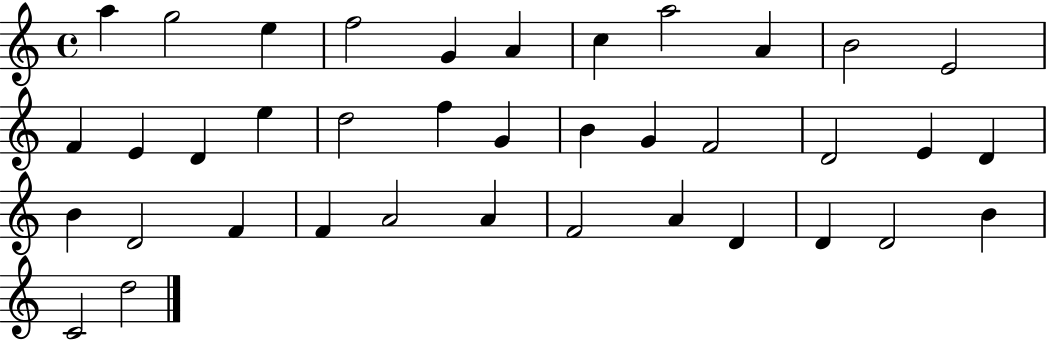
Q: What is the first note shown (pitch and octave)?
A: A5